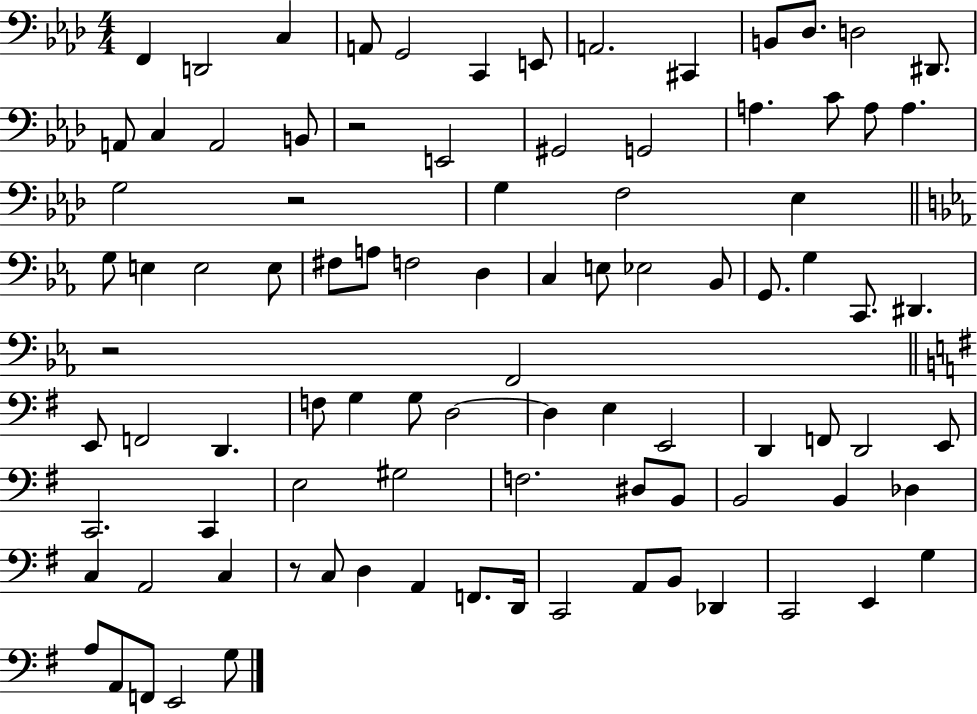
F2/q D2/h C3/q A2/e G2/h C2/q E2/e A2/h. C#2/q B2/e Db3/e. D3/h D#2/e. A2/e C3/q A2/h B2/e R/h E2/h G#2/h G2/h A3/q. C4/e A3/e A3/q. G3/h R/h G3/q F3/h Eb3/q G3/e E3/q E3/h E3/e F#3/e A3/e F3/h D3/q C3/q E3/e Eb3/h Bb2/e G2/e. G3/q C2/e. D#2/q. R/h F2/h E2/e F2/h D2/q. F3/e G3/q G3/e D3/h D3/q E3/q E2/h D2/q F2/e D2/h E2/e C2/h. C2/q E3/h G#3/h F3/h. D#3/e B2/e B2/h B2/q Db3/q C3/q A2/h C3/q R/e C3/e D3/q A2/q F2/e. D2/s C2/h A2/e B2/e Db2/q C2/h E2/q G3/q A3/e A2/e F2/e E2/h G3/e